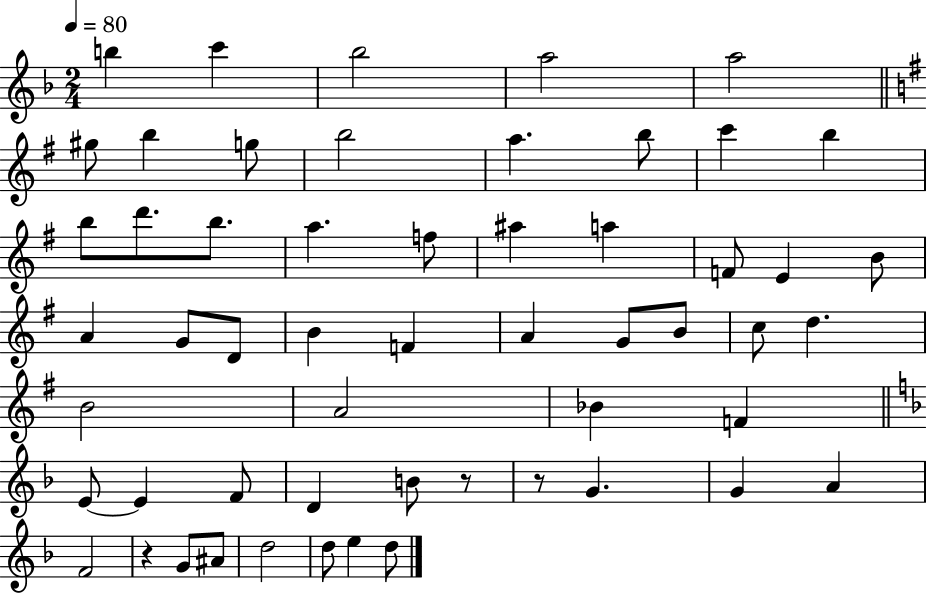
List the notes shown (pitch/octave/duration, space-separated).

B5/q C6/q Bb5/h A5/h A5/h G#5/e B5/q G5/e B5/h A5/q. B5/e C6/q B5/q B5/e D6/e. B5/e. A5/q. F5/e A#5/q A5/q F4/e E4/q B4/e A4/q G4/e D4/e B4/q F4/q A4/q G4/e B4/e C5/e D5/q. B4/h A4/h Bb4/q F4/q E4/e E4/q F4/e D4/q B4/e R/e R/e G4/q. G4/q A4/q F4/h R/q G4/e A#4/e D5/h D5/e E5/q D5/e